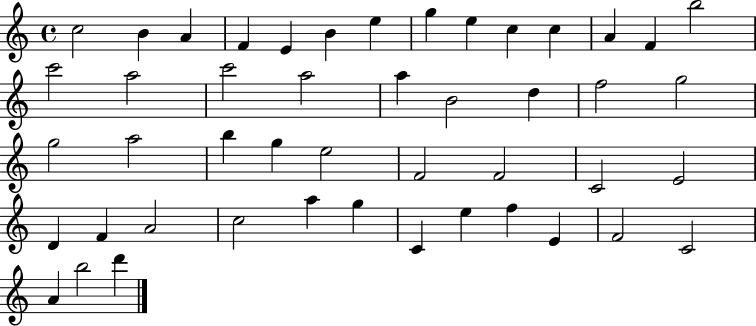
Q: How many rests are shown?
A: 0